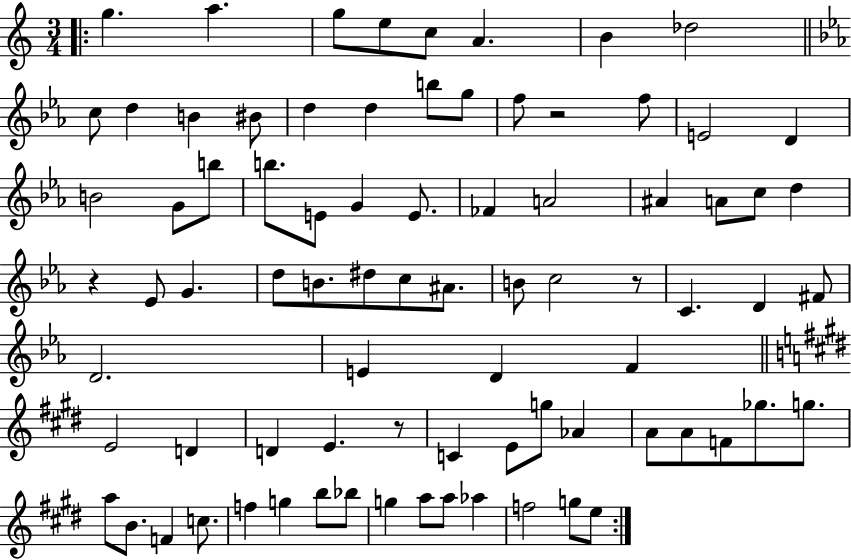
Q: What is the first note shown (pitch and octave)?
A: G5